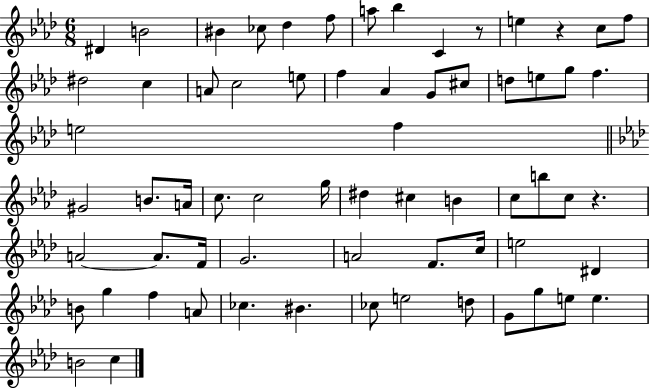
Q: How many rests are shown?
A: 3